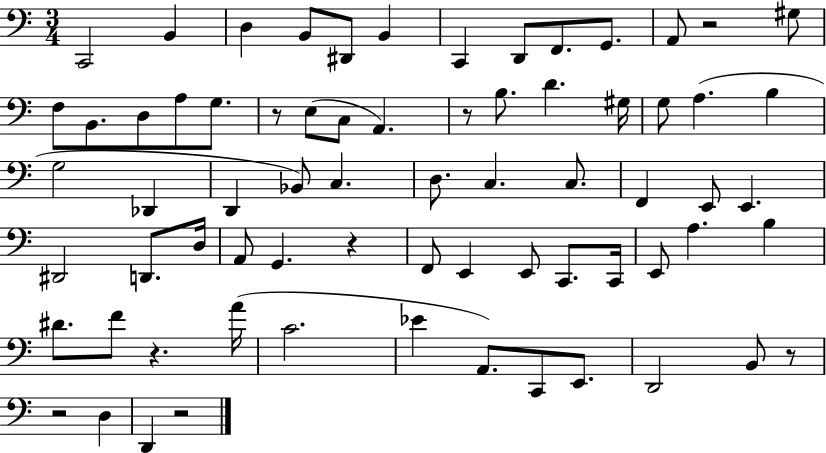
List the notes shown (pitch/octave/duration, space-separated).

C2/h B2/q D3/q B2/e D#2/e B2/q C2/q D2/e F2/e. G2/e. A2/e R/h G#3/e F3/e B2/e. D3/e A3/e G3/e. R/e E3/e C3/e A2/q. R/e B3/e. D4/q. G#3/s G3/e A3/q. B3/q G3/h Db2/q D2/q Bb2/e C3/q. D3/e. C3/q. C3/e. F2/q E2/e E2/q. D#2/h D2/e. D3/s A2/e G2/q. R/q F2/e E2/q E2/e C2/e. C2/s E2/e A3/q. B3/q D#4/e. F4/e R/q. A4/s C4/h. Eb4/q A2/e. C2/e E2/e. D2/h B2/e R/e R/h D3/q D2/q R/h